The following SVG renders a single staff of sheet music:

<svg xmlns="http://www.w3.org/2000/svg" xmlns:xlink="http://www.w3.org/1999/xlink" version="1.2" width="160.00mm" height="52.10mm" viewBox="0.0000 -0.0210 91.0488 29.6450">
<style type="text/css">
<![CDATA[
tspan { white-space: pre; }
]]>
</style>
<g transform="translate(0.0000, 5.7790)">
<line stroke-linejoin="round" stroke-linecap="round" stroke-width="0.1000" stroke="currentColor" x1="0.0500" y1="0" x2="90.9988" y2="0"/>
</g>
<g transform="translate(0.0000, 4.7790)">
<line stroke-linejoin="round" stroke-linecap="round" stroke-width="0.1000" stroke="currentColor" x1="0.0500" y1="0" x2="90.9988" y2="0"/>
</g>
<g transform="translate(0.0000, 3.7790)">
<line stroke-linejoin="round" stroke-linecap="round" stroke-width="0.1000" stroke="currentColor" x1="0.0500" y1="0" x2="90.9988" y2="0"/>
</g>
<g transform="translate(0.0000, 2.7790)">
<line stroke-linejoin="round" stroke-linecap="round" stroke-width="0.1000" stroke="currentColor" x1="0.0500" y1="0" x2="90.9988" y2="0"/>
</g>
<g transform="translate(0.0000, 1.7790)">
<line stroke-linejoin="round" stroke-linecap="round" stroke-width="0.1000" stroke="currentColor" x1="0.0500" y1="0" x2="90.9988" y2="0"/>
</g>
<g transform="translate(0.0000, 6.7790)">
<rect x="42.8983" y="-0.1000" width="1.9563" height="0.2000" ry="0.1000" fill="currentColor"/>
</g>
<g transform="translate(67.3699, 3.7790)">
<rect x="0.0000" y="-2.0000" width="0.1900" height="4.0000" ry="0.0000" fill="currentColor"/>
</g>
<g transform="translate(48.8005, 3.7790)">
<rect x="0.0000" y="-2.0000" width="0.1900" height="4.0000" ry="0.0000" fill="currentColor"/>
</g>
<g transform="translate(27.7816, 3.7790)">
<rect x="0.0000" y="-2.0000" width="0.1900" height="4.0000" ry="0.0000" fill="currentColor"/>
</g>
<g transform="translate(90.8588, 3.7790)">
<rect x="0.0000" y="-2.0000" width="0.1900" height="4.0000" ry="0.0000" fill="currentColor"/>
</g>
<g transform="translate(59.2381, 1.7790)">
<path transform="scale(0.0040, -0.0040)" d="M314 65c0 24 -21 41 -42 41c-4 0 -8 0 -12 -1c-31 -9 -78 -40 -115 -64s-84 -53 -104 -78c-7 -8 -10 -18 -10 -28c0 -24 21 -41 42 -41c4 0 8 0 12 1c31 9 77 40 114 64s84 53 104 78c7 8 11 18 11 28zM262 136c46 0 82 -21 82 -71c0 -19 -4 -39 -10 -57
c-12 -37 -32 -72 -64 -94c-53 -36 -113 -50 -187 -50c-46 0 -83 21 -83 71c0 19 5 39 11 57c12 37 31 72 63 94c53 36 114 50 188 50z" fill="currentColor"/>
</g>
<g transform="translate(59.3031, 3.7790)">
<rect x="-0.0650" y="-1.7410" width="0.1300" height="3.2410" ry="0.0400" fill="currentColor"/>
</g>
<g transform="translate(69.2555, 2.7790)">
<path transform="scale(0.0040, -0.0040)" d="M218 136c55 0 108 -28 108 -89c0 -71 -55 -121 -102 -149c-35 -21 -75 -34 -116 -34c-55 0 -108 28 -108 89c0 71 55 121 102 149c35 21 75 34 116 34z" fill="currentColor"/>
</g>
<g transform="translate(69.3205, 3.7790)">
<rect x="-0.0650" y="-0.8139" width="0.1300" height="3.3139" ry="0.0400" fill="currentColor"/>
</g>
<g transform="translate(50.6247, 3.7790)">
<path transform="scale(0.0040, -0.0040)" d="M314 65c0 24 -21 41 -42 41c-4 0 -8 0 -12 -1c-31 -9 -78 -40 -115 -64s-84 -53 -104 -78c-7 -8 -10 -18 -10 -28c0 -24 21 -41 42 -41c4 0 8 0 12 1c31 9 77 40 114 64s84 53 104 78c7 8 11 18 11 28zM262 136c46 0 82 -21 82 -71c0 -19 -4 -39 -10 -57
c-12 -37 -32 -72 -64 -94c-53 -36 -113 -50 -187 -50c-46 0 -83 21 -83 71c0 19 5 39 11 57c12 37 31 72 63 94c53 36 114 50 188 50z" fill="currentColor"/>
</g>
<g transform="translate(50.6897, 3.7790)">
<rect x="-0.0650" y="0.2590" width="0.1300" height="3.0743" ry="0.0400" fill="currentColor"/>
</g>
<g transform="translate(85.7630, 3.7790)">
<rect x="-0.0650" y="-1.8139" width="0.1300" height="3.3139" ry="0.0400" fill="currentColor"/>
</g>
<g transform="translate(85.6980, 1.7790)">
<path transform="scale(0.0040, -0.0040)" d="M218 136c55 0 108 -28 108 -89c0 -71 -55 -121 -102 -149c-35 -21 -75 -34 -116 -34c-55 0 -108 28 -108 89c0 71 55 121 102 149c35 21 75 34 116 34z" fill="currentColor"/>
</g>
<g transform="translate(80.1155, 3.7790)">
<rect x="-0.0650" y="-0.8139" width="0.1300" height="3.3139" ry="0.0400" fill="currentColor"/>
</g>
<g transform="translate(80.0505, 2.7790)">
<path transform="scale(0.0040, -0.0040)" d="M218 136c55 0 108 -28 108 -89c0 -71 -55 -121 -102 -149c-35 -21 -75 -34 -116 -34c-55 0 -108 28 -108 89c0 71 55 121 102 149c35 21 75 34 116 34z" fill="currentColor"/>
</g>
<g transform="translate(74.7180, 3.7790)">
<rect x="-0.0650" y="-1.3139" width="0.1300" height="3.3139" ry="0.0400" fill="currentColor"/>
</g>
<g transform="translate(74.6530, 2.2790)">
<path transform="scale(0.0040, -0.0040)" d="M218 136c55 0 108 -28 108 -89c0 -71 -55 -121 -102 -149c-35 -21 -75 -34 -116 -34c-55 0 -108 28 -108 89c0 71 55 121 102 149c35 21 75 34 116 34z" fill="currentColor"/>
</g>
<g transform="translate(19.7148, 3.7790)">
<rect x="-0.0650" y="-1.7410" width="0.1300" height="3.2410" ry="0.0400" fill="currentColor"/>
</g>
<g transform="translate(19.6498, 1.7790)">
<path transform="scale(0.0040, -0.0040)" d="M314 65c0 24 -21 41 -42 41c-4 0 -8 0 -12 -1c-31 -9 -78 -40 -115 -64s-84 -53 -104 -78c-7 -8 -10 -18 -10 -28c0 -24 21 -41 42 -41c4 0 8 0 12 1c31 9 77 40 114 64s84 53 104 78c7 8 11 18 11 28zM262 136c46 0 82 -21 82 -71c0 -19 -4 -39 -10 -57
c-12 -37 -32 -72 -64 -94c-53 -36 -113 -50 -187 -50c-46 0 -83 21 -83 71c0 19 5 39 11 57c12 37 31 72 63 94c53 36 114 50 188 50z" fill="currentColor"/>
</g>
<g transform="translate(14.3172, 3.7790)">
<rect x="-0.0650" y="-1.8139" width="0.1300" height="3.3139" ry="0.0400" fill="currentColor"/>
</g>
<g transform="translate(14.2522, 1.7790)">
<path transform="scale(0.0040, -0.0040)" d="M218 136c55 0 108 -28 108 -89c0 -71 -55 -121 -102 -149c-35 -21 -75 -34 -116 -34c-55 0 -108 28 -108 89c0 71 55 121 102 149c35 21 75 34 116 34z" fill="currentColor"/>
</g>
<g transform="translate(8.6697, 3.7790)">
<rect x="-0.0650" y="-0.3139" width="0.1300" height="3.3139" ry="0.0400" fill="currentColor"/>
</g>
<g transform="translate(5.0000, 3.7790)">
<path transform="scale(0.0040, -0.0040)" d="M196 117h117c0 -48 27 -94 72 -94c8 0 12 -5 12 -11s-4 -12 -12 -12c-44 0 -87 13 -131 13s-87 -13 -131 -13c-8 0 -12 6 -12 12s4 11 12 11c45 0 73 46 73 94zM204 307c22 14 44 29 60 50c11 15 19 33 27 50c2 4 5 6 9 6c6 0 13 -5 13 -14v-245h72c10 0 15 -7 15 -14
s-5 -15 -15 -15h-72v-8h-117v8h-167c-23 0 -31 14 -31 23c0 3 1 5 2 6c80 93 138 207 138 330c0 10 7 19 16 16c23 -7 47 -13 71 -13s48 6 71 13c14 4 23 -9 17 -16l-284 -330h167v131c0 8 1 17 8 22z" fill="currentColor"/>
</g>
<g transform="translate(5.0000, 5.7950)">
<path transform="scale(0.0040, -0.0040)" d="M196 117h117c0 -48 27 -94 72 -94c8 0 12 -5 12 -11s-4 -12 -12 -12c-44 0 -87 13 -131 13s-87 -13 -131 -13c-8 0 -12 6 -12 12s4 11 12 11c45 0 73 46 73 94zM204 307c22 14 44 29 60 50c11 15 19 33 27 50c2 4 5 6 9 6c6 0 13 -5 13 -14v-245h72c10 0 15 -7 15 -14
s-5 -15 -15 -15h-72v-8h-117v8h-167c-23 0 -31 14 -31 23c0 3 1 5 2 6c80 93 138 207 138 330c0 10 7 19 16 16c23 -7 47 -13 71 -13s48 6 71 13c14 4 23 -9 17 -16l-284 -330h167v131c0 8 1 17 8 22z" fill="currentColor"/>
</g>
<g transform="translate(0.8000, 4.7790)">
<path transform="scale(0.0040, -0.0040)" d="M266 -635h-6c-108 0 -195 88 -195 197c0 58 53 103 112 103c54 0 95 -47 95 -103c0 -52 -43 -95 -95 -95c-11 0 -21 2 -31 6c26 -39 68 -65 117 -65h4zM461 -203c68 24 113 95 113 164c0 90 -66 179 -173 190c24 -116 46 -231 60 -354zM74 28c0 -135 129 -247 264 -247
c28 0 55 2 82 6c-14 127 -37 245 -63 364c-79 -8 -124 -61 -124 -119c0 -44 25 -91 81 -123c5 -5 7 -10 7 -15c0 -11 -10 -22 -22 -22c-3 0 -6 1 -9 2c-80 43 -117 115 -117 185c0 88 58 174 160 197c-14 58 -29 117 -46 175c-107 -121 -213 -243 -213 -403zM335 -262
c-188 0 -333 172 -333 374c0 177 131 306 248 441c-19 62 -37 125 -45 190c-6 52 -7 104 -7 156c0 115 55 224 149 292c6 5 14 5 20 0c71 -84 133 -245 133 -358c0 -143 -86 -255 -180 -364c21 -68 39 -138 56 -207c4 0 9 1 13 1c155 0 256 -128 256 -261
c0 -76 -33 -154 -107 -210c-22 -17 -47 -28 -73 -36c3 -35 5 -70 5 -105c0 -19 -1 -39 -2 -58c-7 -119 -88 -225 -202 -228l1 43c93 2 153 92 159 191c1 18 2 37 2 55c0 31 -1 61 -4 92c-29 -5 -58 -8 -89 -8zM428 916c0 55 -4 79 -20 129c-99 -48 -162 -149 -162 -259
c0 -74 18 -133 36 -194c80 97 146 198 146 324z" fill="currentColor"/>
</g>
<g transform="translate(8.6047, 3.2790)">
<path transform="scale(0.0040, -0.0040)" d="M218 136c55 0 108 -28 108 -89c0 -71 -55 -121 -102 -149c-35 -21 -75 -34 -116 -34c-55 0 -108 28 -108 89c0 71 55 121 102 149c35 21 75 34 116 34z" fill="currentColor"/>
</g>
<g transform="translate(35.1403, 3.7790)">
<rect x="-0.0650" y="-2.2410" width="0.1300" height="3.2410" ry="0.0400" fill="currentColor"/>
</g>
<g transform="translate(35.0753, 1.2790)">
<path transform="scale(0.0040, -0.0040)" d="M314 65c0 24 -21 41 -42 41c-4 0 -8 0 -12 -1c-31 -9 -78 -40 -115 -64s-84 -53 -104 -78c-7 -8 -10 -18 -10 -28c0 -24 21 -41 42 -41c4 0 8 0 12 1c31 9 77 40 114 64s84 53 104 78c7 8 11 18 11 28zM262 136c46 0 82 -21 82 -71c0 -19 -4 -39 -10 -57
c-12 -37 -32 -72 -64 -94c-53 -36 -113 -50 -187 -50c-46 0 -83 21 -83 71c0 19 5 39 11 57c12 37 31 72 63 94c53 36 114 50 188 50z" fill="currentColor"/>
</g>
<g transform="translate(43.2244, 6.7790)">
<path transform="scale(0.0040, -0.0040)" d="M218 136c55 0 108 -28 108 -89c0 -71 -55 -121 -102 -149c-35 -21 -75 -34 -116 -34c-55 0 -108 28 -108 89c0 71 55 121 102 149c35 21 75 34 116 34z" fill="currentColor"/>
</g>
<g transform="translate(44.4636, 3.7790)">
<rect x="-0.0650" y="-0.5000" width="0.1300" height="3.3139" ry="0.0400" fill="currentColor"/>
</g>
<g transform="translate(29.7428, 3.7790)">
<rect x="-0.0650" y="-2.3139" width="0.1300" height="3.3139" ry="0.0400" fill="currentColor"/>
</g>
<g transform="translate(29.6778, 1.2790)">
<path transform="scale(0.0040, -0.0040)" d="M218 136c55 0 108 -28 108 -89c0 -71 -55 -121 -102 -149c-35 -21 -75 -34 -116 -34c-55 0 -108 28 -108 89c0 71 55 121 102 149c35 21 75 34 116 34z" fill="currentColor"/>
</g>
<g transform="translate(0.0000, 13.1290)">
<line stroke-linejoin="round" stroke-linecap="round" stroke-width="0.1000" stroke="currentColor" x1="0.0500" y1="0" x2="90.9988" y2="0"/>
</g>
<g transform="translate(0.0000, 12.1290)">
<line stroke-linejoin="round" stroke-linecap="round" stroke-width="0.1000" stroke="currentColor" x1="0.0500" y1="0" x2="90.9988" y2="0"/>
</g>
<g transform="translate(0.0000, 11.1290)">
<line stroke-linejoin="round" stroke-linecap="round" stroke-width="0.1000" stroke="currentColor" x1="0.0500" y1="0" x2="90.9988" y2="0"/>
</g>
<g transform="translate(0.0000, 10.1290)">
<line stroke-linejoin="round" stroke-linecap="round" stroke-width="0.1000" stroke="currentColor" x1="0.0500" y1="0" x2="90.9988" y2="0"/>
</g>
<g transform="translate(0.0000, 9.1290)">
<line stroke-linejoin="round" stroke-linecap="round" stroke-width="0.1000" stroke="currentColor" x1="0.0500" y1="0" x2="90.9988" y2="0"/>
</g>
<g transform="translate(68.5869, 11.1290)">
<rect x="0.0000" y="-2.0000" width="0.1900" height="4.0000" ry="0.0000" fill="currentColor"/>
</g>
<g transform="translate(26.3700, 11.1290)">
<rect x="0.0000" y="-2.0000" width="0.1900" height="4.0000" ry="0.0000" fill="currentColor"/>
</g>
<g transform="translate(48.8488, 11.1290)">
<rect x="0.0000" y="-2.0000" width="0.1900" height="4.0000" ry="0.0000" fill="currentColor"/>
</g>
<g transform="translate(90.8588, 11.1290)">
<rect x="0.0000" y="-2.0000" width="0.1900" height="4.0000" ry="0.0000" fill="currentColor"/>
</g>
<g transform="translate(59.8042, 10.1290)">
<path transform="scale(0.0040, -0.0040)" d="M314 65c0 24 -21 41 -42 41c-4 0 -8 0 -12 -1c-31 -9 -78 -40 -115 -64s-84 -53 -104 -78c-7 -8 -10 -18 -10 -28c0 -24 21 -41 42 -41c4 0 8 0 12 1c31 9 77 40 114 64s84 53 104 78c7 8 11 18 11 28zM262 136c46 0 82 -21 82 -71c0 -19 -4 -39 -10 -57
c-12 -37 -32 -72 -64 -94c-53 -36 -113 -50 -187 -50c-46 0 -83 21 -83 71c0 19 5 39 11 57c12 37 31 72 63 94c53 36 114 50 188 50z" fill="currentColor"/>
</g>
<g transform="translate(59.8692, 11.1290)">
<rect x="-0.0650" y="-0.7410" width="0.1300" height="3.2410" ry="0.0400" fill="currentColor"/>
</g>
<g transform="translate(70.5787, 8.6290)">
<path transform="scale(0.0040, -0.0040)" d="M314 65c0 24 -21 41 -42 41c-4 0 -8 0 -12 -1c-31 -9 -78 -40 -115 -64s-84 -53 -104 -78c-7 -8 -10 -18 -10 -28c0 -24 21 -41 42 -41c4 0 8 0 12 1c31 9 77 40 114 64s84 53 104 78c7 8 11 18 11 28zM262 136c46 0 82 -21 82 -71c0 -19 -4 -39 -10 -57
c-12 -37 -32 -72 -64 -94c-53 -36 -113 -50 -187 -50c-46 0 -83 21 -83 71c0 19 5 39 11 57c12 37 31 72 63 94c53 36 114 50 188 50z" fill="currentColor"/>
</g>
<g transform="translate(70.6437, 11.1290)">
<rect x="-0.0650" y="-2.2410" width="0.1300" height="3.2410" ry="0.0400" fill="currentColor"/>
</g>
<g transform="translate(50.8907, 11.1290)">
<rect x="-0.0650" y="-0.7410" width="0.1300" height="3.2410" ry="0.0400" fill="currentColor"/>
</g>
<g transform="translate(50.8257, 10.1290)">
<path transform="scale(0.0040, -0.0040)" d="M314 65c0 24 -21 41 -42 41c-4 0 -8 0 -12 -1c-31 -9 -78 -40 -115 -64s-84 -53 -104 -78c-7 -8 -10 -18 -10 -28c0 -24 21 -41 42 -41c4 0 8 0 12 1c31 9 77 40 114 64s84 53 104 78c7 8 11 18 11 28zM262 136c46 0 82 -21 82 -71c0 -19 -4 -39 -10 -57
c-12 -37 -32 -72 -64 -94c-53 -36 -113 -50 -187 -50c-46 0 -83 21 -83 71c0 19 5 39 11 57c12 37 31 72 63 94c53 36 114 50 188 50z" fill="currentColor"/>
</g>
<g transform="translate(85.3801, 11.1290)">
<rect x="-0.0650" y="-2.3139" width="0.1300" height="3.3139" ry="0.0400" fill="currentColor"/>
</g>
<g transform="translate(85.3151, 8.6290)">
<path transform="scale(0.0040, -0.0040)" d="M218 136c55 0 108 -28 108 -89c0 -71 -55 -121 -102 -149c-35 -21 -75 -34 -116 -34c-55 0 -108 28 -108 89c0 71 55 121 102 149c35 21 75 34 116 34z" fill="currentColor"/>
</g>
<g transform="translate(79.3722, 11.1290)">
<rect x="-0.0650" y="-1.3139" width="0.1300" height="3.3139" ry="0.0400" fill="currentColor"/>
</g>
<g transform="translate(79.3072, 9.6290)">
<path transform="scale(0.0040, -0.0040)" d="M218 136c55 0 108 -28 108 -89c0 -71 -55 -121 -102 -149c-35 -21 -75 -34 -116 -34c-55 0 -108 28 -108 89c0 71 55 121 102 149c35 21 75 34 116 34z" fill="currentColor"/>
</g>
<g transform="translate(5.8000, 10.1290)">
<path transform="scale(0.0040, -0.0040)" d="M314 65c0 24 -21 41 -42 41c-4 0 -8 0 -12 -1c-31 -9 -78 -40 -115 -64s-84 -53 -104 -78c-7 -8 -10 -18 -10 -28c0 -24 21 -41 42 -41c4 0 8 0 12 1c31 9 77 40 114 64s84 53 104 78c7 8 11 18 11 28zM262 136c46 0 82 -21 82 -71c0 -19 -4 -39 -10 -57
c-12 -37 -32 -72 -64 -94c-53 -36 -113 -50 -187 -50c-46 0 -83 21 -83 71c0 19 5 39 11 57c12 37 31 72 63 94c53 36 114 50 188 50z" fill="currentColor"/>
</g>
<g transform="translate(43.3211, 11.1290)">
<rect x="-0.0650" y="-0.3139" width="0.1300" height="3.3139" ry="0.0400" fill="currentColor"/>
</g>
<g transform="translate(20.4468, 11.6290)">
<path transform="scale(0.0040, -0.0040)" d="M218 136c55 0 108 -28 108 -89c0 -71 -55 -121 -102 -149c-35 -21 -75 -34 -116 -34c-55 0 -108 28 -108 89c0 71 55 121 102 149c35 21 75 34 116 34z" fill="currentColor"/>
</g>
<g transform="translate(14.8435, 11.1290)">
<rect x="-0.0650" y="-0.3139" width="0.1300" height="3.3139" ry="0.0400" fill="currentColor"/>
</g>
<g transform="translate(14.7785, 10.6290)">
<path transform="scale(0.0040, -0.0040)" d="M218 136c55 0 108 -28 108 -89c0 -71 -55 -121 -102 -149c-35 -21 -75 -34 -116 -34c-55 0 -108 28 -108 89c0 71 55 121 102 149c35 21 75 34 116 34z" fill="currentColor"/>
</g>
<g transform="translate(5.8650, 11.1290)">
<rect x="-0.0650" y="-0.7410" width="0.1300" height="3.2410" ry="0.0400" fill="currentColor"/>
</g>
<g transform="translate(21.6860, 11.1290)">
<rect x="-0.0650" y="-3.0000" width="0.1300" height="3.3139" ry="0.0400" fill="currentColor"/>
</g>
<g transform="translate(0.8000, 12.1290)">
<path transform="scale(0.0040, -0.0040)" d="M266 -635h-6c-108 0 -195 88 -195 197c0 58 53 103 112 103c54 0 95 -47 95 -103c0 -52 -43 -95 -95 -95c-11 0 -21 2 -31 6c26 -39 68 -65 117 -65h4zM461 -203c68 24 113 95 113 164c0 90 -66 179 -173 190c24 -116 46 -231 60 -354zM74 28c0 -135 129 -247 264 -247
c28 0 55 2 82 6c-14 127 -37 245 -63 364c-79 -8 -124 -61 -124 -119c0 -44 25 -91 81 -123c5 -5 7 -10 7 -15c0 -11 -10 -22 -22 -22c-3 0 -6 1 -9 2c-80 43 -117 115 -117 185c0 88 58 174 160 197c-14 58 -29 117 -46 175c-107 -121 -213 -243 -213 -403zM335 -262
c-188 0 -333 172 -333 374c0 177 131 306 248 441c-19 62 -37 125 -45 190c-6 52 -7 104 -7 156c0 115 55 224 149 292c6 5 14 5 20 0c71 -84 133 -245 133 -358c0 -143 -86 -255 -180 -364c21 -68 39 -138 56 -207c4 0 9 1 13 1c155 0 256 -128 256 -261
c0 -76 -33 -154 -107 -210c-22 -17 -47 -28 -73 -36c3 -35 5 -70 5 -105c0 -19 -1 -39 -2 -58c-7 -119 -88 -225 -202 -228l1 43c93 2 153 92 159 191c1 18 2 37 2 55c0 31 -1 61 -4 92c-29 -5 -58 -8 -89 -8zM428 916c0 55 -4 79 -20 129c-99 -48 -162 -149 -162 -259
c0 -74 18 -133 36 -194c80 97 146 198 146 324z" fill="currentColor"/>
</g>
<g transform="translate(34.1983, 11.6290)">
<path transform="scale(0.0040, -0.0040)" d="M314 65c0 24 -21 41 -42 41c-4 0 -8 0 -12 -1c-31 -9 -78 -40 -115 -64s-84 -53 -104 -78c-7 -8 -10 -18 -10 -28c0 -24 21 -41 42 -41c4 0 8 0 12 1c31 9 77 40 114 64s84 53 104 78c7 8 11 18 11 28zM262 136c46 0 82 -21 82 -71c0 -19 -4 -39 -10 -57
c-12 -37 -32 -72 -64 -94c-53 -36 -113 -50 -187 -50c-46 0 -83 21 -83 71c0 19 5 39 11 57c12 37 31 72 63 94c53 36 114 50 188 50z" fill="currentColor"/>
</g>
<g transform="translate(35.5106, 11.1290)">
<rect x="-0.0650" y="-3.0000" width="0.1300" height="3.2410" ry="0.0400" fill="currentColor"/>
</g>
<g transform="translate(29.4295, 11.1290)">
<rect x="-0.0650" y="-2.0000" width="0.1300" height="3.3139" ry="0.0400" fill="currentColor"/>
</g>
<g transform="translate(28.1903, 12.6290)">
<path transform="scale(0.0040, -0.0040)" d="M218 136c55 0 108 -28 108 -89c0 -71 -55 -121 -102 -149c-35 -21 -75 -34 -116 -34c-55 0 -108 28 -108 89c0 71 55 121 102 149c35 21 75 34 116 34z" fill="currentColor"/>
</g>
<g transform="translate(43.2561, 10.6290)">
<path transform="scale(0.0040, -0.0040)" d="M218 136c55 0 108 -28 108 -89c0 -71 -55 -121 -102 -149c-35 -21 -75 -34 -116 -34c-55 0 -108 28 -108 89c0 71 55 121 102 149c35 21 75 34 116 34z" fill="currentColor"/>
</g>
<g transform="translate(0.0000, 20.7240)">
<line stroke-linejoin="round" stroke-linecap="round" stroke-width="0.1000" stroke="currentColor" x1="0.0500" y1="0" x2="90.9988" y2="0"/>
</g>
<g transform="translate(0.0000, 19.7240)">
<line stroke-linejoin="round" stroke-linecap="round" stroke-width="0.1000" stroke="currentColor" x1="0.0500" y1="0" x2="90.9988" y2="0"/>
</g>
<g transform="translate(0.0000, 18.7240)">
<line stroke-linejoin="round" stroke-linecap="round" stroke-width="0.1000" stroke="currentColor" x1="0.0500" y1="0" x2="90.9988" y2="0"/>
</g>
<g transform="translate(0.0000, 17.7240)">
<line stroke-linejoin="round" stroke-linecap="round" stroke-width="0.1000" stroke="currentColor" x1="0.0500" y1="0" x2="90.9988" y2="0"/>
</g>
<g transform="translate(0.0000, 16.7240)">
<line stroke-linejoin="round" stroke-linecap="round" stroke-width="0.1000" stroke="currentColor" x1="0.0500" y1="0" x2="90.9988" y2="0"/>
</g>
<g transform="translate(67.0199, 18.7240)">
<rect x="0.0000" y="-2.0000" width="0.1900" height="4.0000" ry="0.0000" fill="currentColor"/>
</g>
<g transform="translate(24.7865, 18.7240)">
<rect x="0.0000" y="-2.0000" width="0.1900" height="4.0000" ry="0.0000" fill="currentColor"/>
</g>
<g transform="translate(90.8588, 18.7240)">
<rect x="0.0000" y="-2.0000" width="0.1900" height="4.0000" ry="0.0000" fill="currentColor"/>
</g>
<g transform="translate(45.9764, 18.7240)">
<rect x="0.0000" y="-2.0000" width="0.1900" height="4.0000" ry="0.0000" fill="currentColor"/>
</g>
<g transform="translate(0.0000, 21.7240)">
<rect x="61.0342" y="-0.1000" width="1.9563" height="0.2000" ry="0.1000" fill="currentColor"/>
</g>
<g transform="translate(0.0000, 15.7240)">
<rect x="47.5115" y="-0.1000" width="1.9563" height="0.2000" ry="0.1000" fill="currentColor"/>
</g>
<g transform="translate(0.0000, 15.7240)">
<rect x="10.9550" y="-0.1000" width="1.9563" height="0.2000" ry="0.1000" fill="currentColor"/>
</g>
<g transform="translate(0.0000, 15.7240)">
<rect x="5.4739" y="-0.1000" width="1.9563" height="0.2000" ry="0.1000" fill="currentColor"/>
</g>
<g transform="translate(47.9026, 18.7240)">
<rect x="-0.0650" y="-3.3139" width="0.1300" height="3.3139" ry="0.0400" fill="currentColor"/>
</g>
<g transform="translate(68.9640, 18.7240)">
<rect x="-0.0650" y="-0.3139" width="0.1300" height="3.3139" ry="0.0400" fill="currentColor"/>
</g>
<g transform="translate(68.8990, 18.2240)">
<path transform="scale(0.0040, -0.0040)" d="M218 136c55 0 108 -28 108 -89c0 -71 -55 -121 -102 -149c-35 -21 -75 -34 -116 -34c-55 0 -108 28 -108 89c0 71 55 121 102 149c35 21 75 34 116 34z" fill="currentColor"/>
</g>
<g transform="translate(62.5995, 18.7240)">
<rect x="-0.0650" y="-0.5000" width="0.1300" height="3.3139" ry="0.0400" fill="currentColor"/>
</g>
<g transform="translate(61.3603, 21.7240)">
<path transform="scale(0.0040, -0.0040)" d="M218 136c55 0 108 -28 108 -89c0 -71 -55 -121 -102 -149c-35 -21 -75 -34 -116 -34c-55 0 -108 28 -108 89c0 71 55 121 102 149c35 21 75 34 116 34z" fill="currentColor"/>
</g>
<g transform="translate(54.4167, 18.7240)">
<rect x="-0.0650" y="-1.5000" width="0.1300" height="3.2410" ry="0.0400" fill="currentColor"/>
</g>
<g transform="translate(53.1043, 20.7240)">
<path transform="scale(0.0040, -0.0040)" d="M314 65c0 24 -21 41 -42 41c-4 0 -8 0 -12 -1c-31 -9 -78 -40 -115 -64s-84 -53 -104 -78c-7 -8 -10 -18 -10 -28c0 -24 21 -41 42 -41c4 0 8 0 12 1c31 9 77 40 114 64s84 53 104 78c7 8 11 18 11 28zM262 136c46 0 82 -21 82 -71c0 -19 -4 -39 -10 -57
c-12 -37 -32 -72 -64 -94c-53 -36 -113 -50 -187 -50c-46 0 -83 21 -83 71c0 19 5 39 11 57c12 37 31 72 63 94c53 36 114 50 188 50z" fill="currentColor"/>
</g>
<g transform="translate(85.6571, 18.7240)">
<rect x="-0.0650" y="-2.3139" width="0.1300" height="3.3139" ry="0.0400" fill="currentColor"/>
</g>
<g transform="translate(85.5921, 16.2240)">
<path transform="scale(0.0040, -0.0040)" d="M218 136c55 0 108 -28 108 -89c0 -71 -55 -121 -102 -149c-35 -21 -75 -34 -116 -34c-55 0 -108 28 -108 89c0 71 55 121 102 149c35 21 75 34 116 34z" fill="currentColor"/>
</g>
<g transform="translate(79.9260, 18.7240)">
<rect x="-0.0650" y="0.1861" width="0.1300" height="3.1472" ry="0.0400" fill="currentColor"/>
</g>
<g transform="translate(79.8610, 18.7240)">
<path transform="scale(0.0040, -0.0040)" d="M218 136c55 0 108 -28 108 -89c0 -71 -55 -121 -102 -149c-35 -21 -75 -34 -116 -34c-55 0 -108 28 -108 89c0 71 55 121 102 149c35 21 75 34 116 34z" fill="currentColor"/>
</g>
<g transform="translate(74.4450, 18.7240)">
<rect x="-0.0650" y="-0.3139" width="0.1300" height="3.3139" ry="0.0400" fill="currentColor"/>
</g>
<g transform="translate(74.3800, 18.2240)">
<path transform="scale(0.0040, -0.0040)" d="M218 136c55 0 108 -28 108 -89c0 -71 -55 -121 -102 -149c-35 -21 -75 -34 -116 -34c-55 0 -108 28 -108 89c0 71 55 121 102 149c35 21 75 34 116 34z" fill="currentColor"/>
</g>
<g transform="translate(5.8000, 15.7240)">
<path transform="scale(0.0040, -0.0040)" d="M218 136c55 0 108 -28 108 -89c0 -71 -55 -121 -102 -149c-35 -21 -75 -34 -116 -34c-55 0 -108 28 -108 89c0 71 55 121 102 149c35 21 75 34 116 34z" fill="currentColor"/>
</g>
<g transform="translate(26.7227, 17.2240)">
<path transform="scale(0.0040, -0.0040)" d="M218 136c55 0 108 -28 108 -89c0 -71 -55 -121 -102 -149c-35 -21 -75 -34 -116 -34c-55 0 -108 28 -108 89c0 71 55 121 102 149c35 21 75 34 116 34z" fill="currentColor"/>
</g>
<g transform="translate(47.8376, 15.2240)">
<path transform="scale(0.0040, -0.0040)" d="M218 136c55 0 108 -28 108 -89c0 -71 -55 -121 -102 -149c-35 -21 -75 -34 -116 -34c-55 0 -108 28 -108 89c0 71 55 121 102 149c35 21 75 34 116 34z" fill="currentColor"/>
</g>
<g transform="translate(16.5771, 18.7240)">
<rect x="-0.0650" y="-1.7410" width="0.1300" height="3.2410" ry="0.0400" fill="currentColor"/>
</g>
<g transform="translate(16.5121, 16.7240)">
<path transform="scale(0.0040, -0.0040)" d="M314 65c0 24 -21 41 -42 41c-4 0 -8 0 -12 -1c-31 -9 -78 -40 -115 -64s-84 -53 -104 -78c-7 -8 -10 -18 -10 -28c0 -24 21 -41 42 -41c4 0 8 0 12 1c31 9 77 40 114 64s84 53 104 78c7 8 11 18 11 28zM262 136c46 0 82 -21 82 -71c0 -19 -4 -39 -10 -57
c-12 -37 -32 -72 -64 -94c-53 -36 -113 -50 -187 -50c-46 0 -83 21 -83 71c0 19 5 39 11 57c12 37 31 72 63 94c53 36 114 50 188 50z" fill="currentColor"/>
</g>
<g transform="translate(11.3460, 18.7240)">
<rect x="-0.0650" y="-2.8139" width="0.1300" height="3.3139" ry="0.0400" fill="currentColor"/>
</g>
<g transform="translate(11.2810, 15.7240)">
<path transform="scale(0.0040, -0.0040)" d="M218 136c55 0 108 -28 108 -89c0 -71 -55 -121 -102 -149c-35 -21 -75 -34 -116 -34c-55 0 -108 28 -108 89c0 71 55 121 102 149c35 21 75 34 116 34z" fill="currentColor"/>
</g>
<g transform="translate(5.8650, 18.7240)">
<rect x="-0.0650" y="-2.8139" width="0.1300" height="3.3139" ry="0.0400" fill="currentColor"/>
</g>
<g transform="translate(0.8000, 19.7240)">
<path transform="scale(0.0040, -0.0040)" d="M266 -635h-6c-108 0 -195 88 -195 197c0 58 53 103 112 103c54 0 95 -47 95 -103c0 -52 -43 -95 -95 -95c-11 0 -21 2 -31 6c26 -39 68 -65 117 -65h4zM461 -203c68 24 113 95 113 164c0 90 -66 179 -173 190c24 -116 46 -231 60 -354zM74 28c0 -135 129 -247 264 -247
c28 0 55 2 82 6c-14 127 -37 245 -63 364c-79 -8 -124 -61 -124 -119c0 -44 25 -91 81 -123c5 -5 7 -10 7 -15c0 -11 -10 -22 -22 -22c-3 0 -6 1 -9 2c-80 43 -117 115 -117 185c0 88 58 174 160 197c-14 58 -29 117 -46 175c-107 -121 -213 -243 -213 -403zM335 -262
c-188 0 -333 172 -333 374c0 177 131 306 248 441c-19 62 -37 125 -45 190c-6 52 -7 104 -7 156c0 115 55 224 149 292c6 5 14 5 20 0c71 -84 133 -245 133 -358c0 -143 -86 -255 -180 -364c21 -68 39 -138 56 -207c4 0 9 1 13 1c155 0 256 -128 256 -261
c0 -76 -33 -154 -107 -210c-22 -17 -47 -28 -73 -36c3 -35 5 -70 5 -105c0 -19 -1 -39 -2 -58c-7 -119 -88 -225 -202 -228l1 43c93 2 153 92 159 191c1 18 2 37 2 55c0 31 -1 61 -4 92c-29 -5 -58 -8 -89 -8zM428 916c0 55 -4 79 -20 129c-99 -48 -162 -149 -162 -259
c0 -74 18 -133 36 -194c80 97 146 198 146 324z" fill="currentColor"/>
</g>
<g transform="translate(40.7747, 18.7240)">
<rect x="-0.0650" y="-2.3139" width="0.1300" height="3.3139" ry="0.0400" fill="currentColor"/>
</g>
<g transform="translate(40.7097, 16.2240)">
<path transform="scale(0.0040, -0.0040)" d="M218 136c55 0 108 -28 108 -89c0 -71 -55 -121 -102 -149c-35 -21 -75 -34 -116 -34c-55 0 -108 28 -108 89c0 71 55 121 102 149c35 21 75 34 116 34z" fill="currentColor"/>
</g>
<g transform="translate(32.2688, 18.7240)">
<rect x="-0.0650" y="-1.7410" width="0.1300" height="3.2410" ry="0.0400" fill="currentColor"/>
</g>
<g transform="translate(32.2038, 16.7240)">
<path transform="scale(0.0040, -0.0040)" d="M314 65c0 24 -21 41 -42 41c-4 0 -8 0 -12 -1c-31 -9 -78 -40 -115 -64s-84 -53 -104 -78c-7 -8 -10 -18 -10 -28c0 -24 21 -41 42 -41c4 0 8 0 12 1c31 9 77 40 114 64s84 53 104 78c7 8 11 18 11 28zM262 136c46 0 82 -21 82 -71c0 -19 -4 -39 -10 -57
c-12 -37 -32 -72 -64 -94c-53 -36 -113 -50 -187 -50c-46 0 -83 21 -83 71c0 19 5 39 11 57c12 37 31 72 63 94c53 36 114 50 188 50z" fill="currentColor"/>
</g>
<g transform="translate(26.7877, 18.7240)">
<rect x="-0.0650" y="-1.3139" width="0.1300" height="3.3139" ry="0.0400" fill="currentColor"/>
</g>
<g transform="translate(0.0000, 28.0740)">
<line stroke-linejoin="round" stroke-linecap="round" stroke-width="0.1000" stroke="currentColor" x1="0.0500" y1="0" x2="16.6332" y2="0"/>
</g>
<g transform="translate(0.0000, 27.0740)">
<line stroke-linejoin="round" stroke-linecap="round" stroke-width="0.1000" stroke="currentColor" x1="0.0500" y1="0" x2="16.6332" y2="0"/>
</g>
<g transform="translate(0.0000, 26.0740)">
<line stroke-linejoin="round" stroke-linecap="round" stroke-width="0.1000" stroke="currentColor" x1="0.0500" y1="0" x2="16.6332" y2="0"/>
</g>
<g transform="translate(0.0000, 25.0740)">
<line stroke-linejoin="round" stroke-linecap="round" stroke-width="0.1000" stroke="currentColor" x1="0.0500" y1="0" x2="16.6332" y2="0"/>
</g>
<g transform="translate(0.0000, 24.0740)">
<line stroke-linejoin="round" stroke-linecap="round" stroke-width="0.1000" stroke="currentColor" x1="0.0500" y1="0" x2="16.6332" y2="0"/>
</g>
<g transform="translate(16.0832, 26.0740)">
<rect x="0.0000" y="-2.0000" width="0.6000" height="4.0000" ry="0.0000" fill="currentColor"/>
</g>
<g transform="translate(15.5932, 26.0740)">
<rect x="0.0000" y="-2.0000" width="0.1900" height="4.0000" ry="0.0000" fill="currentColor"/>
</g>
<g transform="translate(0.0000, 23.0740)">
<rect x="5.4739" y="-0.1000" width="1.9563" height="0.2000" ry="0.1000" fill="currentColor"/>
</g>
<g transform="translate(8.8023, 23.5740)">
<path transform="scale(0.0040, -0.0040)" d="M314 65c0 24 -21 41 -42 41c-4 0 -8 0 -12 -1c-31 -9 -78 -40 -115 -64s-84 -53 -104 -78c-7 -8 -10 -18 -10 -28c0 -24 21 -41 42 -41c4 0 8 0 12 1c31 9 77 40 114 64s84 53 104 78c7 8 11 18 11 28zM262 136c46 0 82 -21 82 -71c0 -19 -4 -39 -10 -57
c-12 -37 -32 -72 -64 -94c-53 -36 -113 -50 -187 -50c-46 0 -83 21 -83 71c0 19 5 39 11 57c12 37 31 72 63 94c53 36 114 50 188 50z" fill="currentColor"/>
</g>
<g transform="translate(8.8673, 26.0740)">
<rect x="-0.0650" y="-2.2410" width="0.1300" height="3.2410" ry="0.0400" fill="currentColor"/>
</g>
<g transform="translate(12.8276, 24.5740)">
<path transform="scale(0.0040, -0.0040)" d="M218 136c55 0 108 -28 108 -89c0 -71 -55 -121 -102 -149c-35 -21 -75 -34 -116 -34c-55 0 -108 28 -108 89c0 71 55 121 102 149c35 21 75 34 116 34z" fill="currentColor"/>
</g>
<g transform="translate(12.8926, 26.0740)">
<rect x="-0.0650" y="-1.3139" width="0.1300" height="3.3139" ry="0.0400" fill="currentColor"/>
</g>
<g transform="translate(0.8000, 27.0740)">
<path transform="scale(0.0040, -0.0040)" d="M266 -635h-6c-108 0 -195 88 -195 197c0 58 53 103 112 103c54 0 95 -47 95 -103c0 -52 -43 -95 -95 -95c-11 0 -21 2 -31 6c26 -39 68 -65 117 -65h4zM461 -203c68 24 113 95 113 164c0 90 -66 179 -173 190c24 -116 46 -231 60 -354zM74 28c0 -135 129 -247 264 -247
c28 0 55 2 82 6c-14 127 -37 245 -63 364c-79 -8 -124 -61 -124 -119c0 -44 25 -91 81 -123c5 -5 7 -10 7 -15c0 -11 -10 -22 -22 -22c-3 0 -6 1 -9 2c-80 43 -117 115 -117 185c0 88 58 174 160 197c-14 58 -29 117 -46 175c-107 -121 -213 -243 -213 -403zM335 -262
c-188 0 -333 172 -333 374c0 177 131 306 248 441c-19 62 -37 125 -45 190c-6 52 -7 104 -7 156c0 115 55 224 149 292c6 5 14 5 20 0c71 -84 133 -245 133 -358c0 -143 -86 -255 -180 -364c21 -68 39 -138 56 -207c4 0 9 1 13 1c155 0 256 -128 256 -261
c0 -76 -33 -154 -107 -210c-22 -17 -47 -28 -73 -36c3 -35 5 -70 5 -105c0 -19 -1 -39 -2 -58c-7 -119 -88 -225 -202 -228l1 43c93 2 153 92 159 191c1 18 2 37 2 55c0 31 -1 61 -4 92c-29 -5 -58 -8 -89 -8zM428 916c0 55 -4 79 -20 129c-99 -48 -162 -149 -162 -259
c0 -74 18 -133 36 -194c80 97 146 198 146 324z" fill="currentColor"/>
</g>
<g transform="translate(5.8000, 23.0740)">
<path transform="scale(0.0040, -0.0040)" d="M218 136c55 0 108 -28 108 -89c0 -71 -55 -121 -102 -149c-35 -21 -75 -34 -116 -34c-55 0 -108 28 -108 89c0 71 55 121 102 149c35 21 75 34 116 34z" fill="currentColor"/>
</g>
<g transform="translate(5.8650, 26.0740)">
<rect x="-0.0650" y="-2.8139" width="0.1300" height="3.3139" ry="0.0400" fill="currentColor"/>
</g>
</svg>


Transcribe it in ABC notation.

X:1
T:
M:4/4
L:1/8
K:C
c2 f2 f4 | g2 g4 C2 | B4 f4 | d2 e2 d2 f2 |
d4 c2 A2 | F2 A4 c2 | d4 d4 | g4 e2 g2 |
a2 a2 f4 | e2 f4 g2 | b2 E4 C2 | c2 c2 B2 g2 |
a2 g4 e2 |]